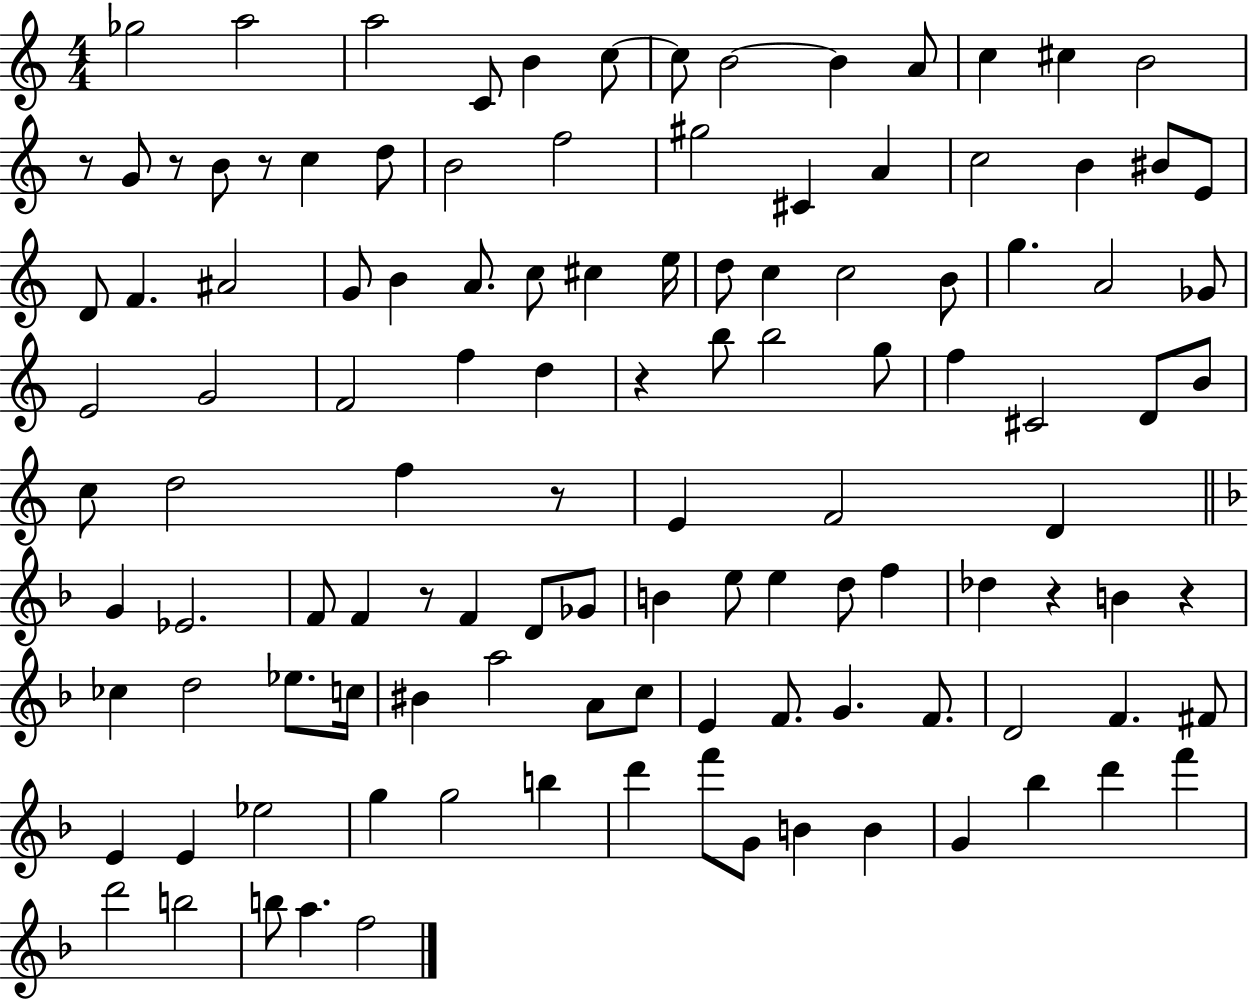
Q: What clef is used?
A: treble